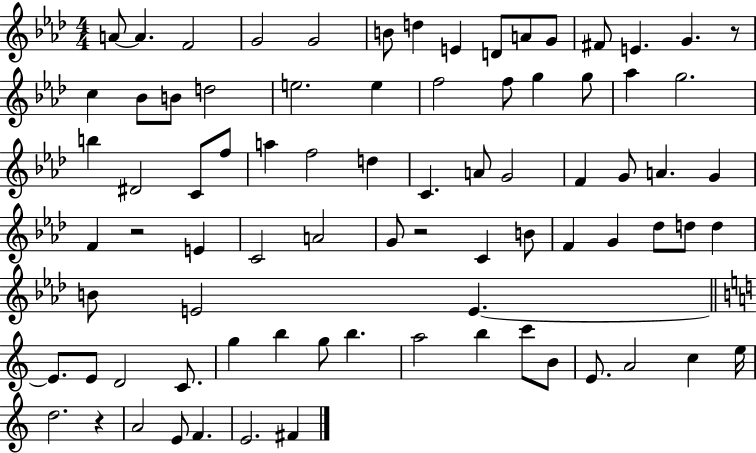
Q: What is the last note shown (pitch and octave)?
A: F#4